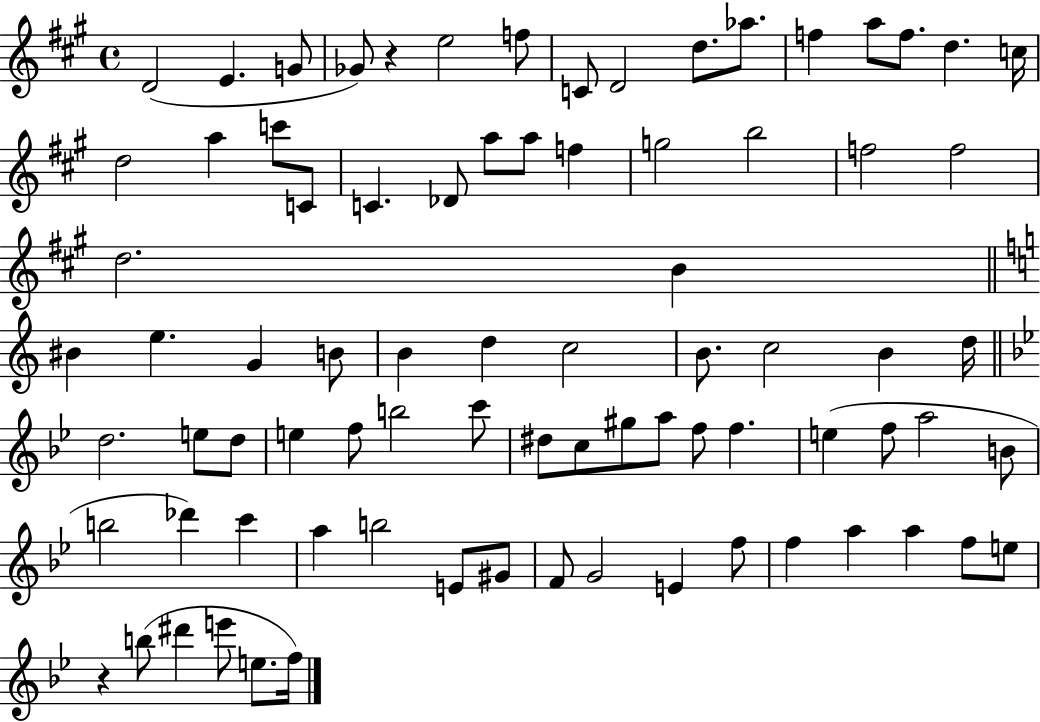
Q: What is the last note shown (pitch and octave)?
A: F5